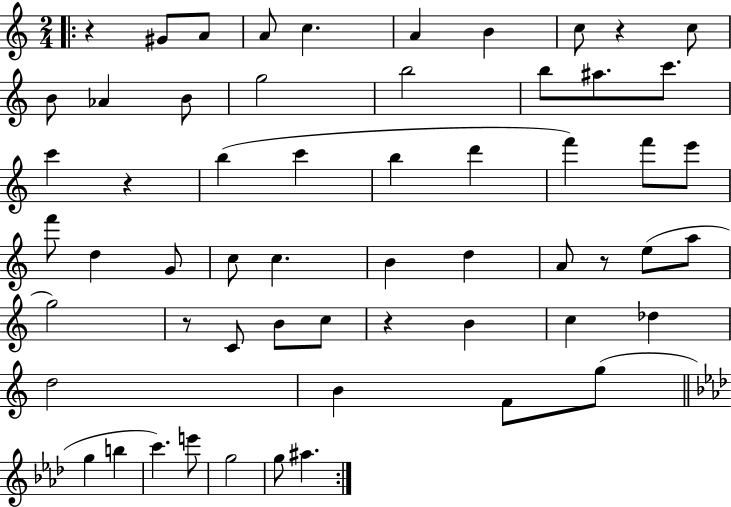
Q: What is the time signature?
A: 2/4